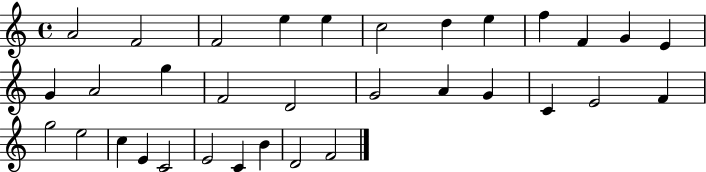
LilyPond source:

{
  \clef treble
  \time 4/4
  \defaultTimeSignature
  \key c \major
  a'2 f'2 | f'2 e''4 e''4 | c''2 d''4 e''4 | f''4 f'4 g'4 e'4 | \break g'4 a'2 g''4 | f'2 d'2 | g'2 a'4 g'4 | c'4 e'2 f'4 | \break g''2 e''2 | c''4 e'4 c'2 | e'2 c'4 b'4 | d'2 f'2 | \break \bar "|."
}